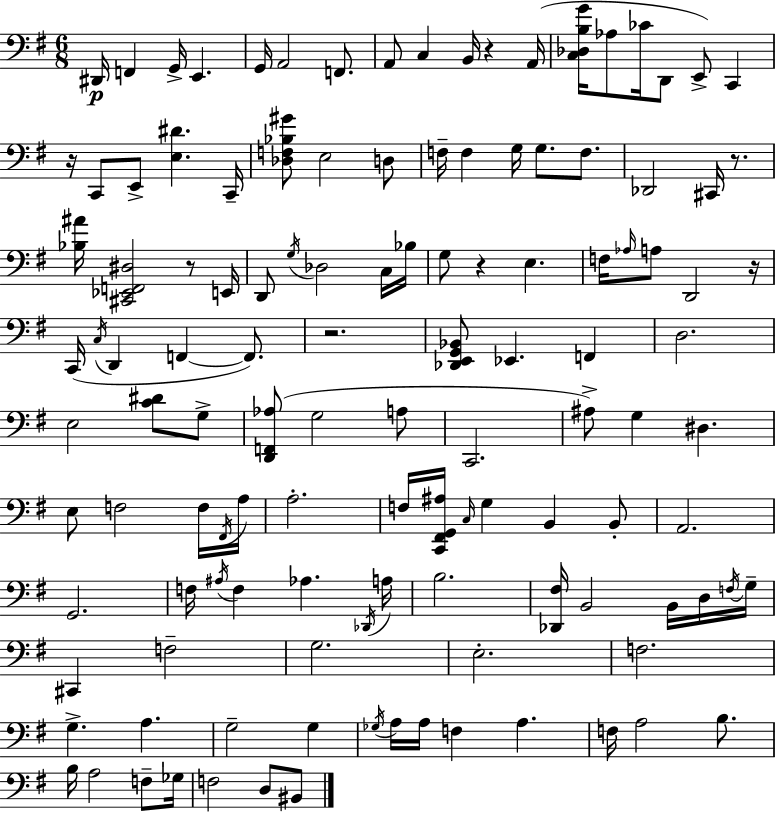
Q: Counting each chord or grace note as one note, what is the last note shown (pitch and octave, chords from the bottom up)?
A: B#2